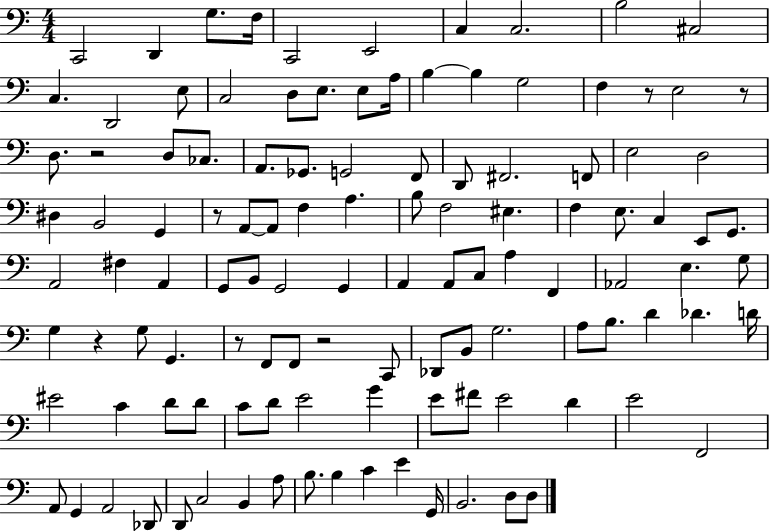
{
  \clef bass
  \numericTimeSignature
  \time 4/4
  \key c \major
  c,2 d,4 g8. f16 | c,2 e,2 | c4 c2. | b2 cis2 | \break c4. d,2 e8 | c2 d8 e8. e8 a16 | b4~ b4 g2 | f4 r8 e2 r8 | \break d8. r2 d8 ces8. | a,8. ges,8. g,2 f,8 | d,8 fis,2. f,8 | e2 d2 | \break dis4 b,2 g,4 | r8 a,8~ a,8 f4 a4. | b8 f2 eis4. | f4 e8. c4 e,8 g,8. | \break a,2 fis4 a,4 | g,8 b,8 g,2 g,4 | a,4 a,8 c8 a4 f,4 | aes,2 e4. g8 | \break g4 r4 g8 g,4. | r8 f,8 f,8 r2 c,8 | des,8 b,8 g2. | a8 b8. d'4 des'4. d'16 | \break eis'2 c'4 d'8 d'8 | c'8 d'8 e'2 g'4 | e'8 fis'8 e'2 d'4 | e'2 f,2 | \break a,8 g,4 a,2 des,8 | d,8 c2 b,4 a8 | b8. b4 c'4 e'4 g,16 | b,2. d8 d8 | \break \bar "|."
}